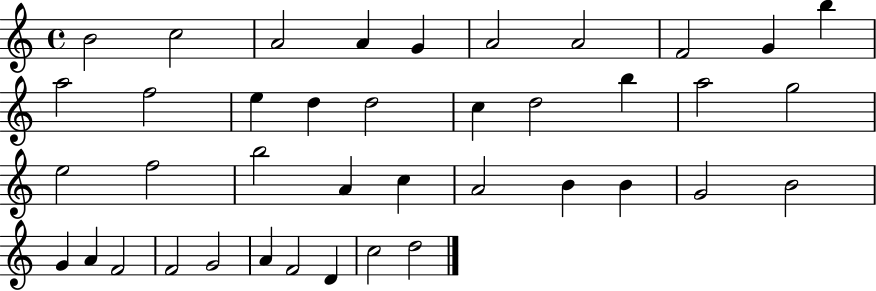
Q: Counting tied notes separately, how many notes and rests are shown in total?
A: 40